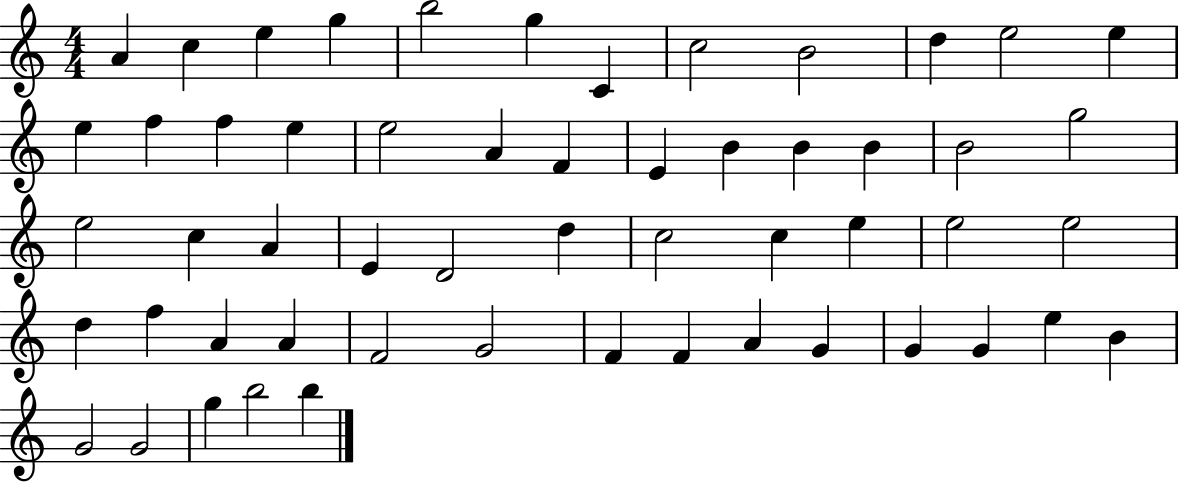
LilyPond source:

{
  \clef treble
  \numericTimeSignature
  \time 4/4
  \key c \major
  a'4 c''4 e''4 g''4 | b''2 g''4 c'4 | c''2 b'2 | d''4 e''2 e''4 | \break e''4 f''4 f''4 e''4 | e''2 a'4 f'4 | e'4 b'4 b'4 b'4 | b'2 g''2 | \break e''2 c''4 a'4 | e'4 d'2 d''4 | c''2 c''4 e''4 | e''2 e''2 | \break d''4 f''4 a'4 a'4 | f'2 g'2 | f'4 f'4 a'4 g'4 | g'4 g'4 e''4 b'4 | \break g'2 g'2 | g''4 b''2 b''4 | \bar "|."
}